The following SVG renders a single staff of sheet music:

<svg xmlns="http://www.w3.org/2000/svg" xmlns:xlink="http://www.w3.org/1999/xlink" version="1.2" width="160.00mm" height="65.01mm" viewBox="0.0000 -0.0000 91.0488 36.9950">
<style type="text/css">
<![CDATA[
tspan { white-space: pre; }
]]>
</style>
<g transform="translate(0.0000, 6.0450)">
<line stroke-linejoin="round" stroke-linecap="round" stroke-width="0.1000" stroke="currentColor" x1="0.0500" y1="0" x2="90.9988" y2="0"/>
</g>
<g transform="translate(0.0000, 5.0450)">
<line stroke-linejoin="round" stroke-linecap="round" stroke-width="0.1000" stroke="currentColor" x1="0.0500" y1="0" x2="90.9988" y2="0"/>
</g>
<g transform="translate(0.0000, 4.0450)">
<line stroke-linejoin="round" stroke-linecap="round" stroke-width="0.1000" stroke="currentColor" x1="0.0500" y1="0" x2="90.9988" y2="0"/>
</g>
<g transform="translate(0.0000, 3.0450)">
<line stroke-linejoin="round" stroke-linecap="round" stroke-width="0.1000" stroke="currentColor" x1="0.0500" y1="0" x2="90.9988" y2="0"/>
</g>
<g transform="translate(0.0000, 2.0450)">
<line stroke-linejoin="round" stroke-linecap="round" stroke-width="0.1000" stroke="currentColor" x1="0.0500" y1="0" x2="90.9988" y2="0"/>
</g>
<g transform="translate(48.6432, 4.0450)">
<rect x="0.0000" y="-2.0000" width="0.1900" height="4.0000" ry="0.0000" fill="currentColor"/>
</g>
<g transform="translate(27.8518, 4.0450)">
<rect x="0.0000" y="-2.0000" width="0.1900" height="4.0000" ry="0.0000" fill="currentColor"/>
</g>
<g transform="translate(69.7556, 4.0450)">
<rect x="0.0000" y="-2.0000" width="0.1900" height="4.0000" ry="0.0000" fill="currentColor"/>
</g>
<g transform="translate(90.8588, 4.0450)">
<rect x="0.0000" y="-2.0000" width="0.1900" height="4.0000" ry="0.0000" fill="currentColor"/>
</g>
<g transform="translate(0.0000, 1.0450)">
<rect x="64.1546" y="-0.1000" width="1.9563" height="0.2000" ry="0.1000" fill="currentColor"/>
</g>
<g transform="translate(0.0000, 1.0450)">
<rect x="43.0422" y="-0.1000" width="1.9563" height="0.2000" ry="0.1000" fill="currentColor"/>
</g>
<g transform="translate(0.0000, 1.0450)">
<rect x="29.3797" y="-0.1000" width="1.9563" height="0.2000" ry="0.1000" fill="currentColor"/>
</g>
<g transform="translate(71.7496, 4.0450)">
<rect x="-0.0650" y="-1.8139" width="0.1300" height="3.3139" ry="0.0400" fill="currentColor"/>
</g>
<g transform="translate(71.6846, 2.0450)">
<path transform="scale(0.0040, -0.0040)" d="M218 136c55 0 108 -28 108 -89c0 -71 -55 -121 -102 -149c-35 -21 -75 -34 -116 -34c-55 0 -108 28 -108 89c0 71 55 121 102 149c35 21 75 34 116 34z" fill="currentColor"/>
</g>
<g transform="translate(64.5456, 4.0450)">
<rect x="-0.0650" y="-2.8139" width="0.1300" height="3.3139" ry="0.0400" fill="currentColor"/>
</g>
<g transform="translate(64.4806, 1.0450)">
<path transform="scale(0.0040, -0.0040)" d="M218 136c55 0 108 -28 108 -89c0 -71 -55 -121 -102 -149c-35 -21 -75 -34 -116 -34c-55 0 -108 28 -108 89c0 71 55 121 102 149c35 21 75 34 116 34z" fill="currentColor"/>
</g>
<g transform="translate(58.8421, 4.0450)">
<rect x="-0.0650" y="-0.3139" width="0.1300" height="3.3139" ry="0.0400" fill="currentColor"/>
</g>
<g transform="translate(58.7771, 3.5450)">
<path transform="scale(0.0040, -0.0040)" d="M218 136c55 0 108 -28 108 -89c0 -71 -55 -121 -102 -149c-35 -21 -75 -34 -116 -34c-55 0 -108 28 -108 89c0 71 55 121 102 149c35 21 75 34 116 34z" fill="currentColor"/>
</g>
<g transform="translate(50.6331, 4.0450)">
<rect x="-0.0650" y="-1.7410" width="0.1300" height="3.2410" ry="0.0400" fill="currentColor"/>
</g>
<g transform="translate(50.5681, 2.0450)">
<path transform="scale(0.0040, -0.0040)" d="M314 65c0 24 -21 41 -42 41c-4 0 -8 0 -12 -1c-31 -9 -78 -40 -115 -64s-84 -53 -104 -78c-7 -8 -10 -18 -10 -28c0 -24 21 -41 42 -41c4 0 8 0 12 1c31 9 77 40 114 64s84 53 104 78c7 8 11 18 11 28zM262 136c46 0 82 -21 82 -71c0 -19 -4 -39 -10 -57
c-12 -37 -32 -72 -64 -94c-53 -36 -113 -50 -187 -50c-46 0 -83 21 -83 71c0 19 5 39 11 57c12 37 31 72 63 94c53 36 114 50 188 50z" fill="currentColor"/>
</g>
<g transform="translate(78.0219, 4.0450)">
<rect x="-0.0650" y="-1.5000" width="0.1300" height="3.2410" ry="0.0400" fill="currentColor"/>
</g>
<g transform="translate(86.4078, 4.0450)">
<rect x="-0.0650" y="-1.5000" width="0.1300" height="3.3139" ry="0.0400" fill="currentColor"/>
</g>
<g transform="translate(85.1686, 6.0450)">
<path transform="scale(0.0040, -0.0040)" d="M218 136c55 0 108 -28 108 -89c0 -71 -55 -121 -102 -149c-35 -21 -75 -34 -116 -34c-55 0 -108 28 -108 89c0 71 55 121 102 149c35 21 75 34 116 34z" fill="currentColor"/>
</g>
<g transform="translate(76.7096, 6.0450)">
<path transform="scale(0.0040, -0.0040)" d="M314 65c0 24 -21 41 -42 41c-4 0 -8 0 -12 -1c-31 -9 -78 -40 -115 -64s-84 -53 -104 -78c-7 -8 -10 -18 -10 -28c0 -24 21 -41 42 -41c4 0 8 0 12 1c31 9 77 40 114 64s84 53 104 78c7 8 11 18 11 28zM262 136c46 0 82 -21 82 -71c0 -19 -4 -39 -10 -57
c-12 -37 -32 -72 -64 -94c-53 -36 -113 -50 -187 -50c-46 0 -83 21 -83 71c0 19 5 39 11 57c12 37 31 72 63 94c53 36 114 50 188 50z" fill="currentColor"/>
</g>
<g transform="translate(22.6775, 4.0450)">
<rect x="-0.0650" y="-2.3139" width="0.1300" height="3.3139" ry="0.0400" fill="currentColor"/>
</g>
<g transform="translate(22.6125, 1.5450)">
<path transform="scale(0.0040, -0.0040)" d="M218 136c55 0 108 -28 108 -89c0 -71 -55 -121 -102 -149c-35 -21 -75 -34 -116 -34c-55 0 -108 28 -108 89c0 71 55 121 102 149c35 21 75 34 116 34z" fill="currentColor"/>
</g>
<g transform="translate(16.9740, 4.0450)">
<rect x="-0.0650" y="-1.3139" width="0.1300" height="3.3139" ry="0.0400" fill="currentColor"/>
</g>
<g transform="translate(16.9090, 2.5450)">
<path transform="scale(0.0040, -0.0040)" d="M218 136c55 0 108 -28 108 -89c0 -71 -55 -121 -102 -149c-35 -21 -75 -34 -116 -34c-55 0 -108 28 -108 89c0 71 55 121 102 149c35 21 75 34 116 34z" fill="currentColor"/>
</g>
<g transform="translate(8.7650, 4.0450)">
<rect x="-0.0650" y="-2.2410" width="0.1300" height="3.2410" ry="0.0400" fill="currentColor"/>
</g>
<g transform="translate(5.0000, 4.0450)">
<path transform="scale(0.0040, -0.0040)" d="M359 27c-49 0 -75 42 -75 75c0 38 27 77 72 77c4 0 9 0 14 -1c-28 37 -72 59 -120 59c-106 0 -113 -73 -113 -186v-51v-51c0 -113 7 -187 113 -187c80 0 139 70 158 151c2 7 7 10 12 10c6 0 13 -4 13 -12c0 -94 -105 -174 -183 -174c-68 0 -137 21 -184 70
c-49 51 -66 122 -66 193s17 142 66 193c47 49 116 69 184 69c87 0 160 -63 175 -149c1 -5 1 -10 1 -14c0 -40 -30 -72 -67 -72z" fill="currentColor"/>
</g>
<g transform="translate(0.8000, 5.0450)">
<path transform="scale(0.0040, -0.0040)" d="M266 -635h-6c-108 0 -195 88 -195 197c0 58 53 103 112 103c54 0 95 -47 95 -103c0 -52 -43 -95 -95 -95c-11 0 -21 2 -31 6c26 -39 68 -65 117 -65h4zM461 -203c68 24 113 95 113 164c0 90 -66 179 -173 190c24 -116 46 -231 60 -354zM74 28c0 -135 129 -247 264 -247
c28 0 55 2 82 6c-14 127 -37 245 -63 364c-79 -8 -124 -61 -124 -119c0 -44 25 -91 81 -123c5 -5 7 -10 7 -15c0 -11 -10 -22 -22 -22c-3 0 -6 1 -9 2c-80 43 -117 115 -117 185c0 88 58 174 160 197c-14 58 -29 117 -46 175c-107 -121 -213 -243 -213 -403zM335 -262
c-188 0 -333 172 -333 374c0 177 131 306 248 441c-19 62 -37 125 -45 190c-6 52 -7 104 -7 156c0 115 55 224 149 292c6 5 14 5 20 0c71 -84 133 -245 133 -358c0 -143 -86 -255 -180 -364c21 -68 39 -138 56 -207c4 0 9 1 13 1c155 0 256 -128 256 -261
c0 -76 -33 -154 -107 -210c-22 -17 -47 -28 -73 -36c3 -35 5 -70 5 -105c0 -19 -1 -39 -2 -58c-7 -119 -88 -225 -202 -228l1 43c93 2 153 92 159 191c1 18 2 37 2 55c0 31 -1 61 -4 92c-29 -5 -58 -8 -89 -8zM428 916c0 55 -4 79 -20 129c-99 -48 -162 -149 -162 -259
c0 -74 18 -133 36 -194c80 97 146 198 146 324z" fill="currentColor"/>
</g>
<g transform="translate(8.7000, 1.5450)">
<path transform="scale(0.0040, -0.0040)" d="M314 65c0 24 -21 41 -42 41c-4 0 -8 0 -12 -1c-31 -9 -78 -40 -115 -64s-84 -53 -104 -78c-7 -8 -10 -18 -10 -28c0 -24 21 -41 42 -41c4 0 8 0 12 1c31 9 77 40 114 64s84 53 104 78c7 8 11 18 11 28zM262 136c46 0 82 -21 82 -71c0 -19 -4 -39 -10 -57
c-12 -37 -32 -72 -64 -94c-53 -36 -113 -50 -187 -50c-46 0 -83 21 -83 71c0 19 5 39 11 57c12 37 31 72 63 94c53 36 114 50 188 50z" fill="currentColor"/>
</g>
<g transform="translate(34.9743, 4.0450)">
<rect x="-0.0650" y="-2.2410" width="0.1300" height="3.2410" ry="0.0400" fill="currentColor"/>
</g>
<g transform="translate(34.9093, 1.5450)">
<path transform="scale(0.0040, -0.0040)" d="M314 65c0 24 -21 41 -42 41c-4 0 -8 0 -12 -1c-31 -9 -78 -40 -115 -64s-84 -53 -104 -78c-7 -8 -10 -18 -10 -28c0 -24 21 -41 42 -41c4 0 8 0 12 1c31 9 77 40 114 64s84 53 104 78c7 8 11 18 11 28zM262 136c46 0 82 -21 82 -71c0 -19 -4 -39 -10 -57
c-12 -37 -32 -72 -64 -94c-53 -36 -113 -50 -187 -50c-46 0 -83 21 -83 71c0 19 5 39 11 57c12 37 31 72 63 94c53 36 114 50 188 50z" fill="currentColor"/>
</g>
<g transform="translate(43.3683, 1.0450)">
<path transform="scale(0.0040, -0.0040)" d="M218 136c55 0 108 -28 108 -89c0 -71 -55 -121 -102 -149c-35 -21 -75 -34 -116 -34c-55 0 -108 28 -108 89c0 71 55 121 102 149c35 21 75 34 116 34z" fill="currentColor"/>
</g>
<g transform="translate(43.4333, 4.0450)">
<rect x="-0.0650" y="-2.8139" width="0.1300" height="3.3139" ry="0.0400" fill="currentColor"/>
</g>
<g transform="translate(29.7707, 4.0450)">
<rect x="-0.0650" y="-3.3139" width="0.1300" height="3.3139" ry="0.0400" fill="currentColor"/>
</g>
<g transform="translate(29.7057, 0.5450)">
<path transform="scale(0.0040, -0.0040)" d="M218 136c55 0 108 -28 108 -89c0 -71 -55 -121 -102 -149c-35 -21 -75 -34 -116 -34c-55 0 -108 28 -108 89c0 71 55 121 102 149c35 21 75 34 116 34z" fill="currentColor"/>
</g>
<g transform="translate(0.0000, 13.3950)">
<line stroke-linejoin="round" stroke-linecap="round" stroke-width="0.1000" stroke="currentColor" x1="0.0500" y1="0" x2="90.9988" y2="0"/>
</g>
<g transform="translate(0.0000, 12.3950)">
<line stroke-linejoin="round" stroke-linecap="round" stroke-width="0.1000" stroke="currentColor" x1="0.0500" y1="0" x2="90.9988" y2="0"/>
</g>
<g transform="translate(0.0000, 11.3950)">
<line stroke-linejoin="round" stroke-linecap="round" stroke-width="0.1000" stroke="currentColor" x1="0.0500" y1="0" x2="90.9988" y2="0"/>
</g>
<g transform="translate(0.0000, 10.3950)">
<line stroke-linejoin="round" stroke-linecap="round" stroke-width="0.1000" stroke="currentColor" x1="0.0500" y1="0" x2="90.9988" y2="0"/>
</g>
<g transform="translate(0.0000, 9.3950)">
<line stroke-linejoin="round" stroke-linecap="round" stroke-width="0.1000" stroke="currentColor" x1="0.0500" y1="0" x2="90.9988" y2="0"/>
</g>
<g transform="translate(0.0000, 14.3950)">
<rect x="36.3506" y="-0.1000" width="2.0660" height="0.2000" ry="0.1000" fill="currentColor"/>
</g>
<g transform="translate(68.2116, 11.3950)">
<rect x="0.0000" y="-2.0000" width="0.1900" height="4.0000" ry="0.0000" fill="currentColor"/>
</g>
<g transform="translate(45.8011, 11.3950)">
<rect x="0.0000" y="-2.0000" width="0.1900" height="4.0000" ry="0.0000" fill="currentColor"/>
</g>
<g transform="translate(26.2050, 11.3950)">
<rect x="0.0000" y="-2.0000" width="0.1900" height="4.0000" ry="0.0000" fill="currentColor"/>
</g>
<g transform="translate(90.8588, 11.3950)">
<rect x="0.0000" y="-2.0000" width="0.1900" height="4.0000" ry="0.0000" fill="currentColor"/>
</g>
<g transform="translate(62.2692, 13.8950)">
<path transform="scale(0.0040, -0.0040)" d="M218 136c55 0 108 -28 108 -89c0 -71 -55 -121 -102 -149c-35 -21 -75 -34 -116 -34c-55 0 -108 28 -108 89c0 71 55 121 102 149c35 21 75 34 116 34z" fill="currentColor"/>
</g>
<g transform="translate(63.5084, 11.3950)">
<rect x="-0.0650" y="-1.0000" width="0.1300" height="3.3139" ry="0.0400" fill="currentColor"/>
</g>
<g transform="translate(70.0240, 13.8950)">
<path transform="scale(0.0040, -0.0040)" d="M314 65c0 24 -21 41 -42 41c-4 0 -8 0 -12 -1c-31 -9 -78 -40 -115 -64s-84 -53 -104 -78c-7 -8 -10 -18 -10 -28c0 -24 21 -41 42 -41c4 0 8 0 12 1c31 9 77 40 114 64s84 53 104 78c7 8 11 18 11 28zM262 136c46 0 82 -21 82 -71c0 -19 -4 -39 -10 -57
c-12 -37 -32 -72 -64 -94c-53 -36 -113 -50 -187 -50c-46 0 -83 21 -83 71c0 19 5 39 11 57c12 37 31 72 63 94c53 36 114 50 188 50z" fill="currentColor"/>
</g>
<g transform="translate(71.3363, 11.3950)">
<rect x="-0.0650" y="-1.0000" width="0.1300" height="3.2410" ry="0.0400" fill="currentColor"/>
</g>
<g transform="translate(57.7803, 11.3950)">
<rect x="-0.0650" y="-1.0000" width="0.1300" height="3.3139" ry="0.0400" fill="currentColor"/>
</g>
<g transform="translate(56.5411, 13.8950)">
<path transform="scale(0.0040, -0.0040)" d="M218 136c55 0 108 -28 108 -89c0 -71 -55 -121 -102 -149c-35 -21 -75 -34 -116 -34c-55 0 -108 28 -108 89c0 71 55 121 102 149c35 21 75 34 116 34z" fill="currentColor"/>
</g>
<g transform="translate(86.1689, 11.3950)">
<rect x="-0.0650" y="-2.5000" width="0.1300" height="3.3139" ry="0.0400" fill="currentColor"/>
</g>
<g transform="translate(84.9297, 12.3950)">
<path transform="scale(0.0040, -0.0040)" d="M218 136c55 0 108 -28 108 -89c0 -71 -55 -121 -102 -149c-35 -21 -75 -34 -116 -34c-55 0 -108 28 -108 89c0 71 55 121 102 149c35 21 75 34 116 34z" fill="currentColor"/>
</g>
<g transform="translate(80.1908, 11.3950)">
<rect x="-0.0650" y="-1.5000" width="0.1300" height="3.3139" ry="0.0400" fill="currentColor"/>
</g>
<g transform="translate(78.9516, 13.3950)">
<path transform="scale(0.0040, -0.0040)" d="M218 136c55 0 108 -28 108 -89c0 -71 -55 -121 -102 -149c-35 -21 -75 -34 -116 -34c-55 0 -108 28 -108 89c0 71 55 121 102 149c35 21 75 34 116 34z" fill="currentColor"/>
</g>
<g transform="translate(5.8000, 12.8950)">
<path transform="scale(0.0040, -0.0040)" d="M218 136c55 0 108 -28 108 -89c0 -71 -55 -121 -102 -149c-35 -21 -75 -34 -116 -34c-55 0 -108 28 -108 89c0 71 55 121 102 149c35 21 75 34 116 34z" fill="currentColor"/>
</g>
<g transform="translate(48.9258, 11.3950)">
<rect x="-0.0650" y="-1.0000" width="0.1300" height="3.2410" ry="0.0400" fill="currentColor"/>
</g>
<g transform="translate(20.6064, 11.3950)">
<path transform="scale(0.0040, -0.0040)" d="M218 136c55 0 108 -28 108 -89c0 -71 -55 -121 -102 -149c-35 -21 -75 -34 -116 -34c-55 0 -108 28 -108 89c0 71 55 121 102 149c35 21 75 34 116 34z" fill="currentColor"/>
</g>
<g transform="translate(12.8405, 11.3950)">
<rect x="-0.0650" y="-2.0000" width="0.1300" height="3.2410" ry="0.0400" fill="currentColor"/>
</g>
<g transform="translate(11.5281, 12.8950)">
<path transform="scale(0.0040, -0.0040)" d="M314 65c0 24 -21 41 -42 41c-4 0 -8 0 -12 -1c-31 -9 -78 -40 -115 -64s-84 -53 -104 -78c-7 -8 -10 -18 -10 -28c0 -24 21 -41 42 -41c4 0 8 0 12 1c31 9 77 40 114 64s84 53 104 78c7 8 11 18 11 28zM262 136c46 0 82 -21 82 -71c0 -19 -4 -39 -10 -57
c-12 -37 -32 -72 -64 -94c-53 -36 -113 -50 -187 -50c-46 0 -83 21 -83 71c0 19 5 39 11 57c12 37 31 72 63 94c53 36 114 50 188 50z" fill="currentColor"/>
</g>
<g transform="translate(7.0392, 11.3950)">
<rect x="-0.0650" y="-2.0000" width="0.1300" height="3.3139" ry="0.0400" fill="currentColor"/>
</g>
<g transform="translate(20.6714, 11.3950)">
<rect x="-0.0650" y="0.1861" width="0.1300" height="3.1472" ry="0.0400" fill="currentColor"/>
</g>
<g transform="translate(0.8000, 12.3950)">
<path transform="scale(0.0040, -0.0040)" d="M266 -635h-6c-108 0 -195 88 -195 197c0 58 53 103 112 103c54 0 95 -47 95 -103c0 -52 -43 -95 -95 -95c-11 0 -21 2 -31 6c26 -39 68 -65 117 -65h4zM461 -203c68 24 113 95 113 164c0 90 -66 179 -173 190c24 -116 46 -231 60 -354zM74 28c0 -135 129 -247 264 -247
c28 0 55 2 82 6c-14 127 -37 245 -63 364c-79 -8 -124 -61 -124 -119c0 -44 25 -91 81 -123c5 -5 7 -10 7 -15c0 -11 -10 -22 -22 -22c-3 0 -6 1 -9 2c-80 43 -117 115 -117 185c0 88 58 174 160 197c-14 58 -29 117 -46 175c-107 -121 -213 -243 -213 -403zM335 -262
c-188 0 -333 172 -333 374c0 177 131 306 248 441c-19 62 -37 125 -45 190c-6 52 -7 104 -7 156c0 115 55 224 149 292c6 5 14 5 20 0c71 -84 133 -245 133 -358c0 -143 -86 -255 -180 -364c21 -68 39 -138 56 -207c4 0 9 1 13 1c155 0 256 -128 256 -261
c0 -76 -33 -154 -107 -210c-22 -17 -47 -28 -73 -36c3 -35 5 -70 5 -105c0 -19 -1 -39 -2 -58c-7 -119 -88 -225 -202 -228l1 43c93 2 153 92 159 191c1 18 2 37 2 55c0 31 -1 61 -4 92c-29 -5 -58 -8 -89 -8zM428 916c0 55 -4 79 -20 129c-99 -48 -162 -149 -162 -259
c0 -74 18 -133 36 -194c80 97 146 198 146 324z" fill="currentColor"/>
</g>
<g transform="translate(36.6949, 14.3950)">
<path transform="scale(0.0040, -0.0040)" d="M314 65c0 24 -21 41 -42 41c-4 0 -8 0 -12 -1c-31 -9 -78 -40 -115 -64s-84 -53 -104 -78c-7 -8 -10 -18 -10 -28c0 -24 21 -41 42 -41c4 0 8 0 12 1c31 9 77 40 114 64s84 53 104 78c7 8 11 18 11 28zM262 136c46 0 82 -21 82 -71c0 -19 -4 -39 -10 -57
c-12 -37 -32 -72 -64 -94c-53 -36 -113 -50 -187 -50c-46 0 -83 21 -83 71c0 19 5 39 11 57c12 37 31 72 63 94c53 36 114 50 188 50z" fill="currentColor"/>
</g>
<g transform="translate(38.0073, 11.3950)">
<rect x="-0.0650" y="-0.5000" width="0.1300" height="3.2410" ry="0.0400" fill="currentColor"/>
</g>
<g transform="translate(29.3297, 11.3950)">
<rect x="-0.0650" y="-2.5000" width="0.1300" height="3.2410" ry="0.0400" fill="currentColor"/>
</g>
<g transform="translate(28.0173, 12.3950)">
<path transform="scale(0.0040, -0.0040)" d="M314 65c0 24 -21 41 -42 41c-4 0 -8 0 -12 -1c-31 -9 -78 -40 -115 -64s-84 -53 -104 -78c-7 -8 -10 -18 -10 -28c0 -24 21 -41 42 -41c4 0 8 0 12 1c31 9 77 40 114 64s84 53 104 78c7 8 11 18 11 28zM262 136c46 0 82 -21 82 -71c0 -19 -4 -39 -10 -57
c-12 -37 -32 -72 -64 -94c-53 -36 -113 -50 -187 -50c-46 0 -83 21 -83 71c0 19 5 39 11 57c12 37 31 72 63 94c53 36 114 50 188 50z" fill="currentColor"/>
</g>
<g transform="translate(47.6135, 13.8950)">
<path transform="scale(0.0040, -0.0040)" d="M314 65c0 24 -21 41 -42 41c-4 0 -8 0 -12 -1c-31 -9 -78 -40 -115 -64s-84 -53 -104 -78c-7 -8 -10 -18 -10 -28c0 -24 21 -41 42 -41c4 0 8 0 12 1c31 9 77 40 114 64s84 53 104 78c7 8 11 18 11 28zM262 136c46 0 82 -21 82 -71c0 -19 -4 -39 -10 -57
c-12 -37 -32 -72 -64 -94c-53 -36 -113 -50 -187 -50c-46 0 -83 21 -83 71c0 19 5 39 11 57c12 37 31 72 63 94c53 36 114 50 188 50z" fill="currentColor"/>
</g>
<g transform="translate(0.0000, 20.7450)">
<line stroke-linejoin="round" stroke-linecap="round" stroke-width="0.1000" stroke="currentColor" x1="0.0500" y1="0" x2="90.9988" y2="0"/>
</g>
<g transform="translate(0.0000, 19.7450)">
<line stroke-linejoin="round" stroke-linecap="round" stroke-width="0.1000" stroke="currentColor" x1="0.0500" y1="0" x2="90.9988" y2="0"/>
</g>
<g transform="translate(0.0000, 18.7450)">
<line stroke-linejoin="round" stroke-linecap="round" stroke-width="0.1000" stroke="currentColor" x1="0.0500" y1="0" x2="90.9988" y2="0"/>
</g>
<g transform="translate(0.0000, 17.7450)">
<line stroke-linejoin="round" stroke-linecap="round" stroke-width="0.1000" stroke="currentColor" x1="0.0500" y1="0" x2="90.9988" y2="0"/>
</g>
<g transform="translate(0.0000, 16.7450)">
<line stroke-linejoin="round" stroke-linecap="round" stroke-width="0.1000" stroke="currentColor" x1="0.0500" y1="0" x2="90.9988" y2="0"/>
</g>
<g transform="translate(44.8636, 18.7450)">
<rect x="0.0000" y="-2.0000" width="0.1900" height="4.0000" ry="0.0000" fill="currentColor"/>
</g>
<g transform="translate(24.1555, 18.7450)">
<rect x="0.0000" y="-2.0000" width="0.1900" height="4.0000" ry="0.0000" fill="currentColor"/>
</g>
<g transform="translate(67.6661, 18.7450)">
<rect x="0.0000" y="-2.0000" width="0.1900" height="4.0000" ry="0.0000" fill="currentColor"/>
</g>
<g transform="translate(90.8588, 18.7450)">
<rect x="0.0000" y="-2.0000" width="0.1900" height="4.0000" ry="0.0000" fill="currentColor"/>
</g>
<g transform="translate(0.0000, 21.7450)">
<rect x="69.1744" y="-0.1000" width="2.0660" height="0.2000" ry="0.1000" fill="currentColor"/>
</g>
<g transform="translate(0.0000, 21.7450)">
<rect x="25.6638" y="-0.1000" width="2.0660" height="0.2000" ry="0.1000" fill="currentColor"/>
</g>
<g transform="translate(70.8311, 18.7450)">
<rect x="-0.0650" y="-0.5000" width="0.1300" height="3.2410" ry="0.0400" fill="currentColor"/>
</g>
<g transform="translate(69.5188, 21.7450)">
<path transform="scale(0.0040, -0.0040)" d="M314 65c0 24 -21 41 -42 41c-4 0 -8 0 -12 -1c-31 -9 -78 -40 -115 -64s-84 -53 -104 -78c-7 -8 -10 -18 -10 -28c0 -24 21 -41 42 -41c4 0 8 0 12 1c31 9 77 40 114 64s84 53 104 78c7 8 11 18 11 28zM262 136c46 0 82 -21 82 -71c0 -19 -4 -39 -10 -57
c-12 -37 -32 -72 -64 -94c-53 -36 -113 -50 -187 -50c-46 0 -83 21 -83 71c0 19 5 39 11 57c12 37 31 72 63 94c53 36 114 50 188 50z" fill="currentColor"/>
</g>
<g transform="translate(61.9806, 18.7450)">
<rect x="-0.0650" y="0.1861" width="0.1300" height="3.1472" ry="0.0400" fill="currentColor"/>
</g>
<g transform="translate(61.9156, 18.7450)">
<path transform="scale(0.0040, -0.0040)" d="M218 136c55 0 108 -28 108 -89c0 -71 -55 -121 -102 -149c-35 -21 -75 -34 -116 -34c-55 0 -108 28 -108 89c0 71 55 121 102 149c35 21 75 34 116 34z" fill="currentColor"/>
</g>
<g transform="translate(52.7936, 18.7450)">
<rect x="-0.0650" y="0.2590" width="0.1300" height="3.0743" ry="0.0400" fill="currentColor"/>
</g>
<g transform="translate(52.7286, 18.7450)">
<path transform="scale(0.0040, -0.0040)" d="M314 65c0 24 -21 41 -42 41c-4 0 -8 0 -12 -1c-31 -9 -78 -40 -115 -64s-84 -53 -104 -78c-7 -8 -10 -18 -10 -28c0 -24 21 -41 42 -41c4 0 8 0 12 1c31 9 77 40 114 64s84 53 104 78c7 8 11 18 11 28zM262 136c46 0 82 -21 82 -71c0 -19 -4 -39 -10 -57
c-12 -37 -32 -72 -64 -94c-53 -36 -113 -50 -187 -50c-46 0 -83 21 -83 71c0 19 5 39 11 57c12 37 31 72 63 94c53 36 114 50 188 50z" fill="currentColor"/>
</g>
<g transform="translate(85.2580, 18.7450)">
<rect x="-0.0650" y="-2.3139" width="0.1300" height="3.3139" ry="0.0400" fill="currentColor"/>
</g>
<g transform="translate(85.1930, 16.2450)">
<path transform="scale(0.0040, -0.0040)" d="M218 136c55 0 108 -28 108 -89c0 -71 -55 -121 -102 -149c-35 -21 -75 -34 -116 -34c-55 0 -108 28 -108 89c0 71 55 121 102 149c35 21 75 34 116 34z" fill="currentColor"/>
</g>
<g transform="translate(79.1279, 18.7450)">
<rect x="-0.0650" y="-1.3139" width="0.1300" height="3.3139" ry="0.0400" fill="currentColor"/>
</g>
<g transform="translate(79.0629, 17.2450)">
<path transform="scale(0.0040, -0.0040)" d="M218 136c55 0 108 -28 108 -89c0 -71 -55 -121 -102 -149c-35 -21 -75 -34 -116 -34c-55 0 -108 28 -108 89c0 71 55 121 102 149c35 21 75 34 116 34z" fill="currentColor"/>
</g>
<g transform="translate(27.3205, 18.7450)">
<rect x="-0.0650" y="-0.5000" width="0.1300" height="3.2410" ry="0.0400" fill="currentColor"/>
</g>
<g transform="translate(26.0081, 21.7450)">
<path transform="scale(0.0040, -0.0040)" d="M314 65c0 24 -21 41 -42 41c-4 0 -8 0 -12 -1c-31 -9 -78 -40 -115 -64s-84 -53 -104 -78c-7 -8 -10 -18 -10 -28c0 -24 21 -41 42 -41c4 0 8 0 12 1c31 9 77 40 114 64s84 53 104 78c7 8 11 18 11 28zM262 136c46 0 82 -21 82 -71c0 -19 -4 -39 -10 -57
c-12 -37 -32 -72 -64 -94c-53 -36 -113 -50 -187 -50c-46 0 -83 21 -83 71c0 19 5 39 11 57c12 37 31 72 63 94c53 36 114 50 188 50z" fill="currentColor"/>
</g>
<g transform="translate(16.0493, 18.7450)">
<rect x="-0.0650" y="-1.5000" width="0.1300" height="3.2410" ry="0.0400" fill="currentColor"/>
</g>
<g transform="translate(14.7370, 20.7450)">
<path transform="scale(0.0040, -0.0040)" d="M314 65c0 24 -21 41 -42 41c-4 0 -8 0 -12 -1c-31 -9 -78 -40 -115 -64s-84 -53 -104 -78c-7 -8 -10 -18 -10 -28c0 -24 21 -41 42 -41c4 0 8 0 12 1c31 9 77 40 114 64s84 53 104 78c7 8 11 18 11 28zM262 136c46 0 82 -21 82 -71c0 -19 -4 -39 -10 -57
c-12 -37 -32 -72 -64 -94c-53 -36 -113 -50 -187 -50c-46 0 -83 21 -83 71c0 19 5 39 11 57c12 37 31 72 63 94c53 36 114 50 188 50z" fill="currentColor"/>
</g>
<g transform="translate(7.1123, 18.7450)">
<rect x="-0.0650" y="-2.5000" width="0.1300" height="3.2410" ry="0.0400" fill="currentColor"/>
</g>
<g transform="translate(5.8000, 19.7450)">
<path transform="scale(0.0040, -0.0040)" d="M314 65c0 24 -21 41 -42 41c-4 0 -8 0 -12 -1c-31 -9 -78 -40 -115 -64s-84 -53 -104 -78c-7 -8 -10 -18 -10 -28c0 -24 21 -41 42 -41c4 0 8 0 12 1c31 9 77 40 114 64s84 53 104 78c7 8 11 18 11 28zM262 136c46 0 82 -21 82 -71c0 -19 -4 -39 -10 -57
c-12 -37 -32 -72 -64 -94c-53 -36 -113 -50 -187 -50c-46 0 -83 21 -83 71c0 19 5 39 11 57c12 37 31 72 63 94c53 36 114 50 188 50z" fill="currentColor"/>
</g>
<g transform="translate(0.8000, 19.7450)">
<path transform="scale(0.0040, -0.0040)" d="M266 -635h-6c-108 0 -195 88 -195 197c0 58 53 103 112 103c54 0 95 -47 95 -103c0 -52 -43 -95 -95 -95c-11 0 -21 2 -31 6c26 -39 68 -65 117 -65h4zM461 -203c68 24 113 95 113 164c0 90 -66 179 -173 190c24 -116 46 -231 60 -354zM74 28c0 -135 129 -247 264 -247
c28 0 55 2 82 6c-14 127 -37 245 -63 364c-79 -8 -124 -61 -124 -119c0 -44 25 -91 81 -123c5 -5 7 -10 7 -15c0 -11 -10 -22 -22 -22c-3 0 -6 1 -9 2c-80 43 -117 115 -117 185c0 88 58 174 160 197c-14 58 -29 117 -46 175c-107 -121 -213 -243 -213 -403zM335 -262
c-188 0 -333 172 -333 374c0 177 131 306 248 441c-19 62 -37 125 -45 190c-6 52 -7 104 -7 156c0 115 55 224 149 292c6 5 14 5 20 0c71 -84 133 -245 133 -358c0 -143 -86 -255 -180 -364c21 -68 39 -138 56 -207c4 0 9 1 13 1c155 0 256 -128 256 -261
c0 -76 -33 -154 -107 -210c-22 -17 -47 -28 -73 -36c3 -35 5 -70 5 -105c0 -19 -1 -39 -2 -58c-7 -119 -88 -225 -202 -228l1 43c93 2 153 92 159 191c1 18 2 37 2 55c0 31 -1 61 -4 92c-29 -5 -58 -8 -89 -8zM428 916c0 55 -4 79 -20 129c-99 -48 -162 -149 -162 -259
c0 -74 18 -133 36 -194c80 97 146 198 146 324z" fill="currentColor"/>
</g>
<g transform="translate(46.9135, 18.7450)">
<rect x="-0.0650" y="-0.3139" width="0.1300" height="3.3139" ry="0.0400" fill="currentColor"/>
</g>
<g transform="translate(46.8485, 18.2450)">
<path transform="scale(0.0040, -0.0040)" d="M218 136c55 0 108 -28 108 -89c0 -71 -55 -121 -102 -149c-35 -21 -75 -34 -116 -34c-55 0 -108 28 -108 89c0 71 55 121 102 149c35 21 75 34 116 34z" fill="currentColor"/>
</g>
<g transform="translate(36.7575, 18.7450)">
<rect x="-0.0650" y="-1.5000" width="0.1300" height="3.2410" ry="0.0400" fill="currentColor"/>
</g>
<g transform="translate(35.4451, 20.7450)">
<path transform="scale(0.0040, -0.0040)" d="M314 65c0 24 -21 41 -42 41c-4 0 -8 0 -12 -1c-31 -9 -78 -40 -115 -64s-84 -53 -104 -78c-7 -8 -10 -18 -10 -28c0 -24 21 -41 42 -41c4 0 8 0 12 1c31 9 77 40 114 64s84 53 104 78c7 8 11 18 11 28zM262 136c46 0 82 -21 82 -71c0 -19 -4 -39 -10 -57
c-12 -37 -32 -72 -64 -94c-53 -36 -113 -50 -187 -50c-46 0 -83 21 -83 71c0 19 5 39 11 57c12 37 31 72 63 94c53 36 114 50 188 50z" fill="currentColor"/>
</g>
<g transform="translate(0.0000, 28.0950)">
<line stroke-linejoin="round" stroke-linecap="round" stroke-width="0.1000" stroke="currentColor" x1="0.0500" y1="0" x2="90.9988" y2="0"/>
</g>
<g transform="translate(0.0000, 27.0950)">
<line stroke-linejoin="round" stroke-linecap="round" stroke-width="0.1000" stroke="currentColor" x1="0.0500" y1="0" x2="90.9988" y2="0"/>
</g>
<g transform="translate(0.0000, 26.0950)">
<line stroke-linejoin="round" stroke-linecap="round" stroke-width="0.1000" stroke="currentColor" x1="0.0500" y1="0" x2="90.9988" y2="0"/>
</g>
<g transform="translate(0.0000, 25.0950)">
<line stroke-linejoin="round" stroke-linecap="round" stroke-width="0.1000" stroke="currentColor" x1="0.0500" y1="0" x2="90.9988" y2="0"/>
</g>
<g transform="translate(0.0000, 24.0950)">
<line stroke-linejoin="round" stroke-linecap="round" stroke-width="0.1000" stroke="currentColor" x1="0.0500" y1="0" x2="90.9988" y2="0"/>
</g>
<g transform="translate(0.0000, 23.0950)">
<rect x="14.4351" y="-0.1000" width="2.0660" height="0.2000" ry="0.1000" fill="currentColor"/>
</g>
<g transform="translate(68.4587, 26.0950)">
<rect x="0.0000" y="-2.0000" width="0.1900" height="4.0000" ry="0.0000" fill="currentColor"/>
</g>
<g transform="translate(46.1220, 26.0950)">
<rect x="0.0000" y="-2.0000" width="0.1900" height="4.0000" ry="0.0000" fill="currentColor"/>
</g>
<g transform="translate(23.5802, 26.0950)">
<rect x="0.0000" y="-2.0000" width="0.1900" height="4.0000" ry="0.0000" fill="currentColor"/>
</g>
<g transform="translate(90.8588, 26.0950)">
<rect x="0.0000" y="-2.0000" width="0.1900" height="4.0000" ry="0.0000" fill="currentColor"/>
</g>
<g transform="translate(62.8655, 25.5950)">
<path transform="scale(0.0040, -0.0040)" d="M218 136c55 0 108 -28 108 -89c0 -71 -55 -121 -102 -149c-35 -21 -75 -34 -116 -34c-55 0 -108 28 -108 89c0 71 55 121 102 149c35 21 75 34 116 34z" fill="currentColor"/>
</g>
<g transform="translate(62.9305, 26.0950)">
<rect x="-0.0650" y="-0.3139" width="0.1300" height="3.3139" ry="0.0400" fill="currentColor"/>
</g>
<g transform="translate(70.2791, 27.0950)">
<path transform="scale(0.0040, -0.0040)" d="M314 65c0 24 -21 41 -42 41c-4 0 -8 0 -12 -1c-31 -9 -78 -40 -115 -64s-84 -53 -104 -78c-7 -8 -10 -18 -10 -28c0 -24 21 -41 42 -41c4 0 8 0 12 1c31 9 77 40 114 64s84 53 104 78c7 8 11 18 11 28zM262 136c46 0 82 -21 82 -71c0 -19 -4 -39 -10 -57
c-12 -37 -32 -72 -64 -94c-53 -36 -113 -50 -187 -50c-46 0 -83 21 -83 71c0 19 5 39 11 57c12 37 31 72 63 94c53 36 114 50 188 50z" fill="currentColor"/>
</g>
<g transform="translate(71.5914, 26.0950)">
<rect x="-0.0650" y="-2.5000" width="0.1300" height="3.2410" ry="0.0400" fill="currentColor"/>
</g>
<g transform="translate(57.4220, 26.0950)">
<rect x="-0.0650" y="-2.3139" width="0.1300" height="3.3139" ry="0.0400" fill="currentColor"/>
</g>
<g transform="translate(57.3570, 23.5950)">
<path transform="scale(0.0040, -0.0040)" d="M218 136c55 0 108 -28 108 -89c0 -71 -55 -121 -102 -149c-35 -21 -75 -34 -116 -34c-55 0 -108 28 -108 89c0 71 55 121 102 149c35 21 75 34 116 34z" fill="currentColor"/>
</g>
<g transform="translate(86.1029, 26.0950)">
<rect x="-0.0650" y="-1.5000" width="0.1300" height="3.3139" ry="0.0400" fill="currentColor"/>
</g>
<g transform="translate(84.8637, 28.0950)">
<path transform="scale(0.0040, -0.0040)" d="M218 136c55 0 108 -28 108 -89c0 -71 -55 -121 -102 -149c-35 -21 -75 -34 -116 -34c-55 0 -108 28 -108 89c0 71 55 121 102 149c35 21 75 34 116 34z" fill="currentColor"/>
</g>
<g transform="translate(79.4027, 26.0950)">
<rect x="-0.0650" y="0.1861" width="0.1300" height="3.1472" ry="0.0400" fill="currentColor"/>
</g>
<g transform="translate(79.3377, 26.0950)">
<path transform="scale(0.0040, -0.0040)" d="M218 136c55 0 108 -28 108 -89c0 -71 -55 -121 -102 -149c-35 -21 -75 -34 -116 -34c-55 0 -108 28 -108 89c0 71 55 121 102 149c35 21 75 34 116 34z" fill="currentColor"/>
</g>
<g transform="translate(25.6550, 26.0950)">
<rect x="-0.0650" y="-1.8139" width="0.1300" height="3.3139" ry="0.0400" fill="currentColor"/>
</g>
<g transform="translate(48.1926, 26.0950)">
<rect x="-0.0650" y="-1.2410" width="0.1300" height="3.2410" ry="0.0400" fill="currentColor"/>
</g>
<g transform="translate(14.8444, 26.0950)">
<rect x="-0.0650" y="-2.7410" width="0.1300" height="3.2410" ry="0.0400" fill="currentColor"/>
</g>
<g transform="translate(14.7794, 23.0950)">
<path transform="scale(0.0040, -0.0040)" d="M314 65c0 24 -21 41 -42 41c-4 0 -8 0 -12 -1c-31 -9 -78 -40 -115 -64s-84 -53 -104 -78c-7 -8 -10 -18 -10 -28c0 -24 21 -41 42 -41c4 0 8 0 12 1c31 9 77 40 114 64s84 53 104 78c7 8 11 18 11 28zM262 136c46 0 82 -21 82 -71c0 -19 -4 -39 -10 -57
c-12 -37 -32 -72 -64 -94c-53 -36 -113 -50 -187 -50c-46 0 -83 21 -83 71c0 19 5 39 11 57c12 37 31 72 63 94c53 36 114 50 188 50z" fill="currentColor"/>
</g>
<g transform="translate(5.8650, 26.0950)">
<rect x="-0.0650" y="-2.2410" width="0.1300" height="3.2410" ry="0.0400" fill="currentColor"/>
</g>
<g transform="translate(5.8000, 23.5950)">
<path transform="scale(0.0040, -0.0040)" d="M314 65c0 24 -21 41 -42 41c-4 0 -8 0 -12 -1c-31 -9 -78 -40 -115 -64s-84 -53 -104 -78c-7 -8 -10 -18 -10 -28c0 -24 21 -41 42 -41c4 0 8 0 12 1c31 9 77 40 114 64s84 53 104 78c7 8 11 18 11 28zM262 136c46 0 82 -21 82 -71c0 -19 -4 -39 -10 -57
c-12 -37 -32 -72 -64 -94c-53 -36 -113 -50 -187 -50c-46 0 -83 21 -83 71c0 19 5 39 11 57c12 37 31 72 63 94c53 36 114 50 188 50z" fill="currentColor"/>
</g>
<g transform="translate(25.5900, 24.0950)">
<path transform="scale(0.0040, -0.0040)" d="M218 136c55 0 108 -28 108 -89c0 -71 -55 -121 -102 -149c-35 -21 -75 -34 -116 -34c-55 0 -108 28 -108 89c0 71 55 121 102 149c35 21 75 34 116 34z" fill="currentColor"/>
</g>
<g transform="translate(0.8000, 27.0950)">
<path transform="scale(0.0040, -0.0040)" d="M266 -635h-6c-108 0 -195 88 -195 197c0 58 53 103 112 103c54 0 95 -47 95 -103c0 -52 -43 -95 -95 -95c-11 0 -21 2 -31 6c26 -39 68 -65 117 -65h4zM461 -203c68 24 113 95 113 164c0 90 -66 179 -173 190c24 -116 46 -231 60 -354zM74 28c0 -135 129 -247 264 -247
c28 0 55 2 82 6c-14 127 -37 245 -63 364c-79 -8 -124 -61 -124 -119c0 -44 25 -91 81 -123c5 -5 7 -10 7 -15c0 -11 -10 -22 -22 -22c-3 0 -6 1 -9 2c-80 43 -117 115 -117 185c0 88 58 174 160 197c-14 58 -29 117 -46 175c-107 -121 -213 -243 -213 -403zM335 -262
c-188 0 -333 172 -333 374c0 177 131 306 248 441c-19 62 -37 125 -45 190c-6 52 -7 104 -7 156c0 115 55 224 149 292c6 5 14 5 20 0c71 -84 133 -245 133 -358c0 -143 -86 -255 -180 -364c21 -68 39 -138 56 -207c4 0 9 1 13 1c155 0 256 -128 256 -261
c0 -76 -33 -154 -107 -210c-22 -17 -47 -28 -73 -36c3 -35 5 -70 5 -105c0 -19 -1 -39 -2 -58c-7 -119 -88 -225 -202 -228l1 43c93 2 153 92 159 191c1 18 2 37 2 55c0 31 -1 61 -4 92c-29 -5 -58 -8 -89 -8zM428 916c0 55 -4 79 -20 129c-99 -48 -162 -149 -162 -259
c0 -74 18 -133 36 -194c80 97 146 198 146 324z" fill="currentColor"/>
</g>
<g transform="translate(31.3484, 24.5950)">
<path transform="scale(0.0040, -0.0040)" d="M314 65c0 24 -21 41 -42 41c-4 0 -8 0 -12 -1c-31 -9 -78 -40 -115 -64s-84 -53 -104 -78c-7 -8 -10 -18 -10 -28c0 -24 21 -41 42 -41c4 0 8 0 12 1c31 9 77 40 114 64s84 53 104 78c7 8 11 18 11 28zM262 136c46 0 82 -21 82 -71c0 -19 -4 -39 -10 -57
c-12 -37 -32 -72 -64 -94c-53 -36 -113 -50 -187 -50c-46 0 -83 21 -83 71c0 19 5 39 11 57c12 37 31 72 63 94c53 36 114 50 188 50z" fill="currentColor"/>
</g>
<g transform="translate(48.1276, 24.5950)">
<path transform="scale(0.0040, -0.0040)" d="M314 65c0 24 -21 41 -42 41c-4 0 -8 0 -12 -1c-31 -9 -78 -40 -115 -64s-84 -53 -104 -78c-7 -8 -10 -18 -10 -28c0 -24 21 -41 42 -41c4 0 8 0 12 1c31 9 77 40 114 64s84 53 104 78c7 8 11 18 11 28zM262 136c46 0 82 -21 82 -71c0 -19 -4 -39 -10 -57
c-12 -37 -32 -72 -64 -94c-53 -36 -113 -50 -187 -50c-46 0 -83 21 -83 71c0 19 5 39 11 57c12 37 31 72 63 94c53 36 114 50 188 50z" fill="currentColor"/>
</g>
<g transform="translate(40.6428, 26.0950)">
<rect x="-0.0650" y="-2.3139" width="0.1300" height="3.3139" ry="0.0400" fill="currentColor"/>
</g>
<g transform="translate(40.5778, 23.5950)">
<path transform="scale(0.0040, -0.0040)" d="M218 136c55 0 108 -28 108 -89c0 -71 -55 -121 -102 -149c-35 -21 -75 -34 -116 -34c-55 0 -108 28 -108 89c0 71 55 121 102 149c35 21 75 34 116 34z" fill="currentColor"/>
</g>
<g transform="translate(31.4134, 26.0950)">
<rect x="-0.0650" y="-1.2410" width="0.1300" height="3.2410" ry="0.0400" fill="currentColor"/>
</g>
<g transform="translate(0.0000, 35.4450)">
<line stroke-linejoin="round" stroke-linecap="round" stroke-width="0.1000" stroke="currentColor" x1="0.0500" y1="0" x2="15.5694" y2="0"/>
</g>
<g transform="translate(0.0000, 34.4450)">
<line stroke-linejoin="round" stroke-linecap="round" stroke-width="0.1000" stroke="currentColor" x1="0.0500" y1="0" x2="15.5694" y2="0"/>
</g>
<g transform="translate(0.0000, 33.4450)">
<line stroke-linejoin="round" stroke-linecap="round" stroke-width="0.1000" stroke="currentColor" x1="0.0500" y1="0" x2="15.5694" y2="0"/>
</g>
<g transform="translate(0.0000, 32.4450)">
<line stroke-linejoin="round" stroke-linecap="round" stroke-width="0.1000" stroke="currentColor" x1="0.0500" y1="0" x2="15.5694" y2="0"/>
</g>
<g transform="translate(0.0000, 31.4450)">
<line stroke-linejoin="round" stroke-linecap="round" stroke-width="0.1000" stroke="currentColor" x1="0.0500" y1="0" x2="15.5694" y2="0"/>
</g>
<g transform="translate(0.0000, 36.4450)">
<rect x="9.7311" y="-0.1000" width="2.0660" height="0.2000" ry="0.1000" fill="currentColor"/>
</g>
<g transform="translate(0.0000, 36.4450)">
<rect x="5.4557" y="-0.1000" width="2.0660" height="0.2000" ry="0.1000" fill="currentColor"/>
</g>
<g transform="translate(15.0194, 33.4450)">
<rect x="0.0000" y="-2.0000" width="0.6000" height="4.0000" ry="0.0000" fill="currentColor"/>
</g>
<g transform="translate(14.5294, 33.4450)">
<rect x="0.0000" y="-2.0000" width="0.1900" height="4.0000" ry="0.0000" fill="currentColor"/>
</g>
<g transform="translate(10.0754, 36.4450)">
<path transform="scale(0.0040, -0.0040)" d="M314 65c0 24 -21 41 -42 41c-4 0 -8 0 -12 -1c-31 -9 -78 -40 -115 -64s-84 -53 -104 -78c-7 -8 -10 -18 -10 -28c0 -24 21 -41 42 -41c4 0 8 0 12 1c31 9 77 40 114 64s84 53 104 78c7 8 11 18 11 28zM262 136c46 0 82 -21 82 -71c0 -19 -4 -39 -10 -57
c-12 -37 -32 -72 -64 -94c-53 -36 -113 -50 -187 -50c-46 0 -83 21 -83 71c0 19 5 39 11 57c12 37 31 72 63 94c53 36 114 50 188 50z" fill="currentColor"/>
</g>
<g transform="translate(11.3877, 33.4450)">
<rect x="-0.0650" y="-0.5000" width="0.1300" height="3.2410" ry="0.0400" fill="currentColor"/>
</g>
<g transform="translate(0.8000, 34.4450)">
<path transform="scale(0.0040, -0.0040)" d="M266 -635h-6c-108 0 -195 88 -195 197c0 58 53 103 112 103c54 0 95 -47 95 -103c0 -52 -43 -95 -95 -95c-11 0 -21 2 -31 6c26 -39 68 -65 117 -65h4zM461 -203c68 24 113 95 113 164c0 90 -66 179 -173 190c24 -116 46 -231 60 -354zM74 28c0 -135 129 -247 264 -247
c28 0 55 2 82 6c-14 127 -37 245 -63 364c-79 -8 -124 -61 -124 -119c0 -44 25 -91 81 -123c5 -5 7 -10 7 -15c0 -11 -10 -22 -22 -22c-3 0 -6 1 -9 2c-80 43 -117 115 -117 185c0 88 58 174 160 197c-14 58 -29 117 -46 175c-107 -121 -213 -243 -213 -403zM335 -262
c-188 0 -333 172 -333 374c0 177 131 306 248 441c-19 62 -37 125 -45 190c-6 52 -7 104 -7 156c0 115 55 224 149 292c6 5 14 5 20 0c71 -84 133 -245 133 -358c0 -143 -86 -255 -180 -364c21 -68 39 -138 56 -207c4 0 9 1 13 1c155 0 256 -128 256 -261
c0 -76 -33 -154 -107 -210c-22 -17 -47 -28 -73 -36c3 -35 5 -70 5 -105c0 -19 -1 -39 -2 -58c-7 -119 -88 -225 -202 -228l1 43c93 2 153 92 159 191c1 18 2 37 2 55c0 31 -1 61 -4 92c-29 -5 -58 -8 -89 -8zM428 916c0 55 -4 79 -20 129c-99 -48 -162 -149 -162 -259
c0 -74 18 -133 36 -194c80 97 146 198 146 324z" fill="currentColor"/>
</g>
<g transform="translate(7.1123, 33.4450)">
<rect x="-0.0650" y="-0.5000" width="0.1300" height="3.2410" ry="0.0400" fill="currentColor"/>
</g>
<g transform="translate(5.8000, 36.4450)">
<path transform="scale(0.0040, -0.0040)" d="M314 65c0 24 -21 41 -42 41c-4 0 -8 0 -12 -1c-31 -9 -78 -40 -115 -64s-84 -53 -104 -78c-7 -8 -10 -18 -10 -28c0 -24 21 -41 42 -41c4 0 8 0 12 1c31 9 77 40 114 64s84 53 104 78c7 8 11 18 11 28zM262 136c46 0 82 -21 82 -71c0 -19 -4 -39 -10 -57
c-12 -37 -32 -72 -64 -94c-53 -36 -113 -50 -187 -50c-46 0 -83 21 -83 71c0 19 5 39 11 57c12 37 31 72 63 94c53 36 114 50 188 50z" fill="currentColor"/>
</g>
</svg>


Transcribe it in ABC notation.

X:1
T:
M:C
L:1/8
K:C
g4 e2 g2 | b2 g4 a2 | f4 c2 a2 | f2 E4 E2 |
F2 F4 B2 | G4 C4 | D4 D2 D2 | D4 E2 G2 |
G4 E4 | C4 E4 | c2 B4 B2 | C4 e2 g2 |
g4 a4 | f2 e4 g2 | e4 g2 c2 | G4 B2 E2 |
C4 C4 |]